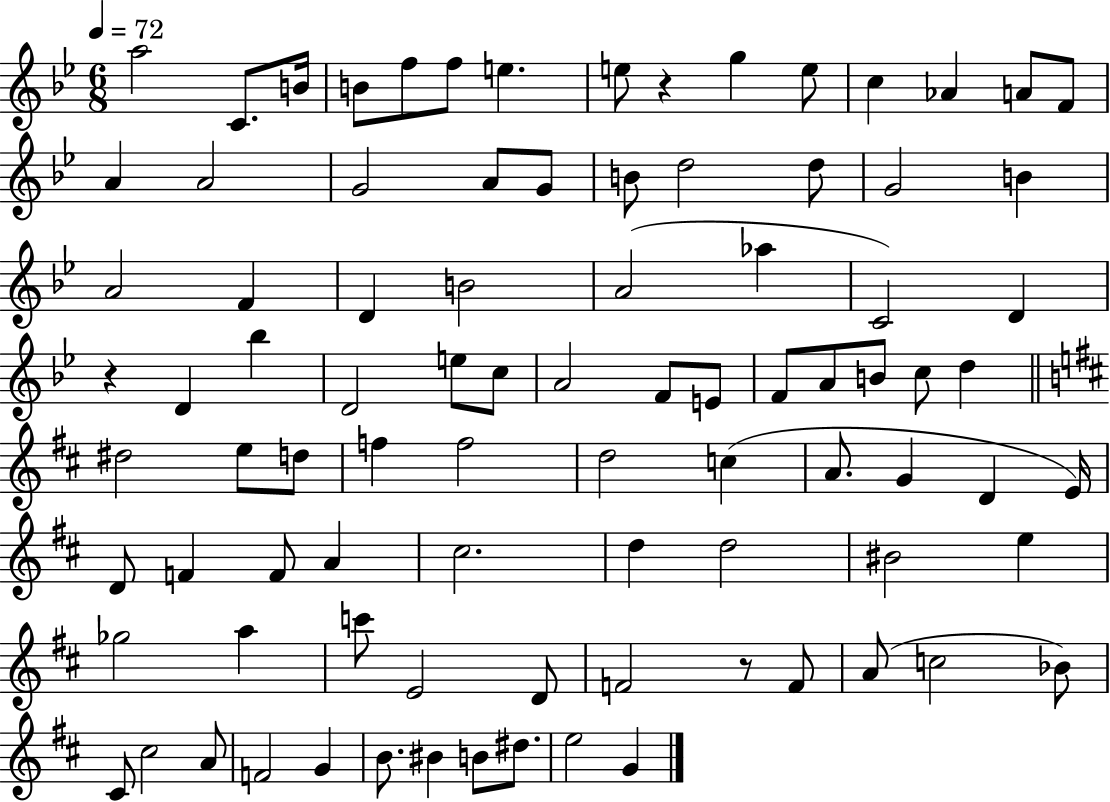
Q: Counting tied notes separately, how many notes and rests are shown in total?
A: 89